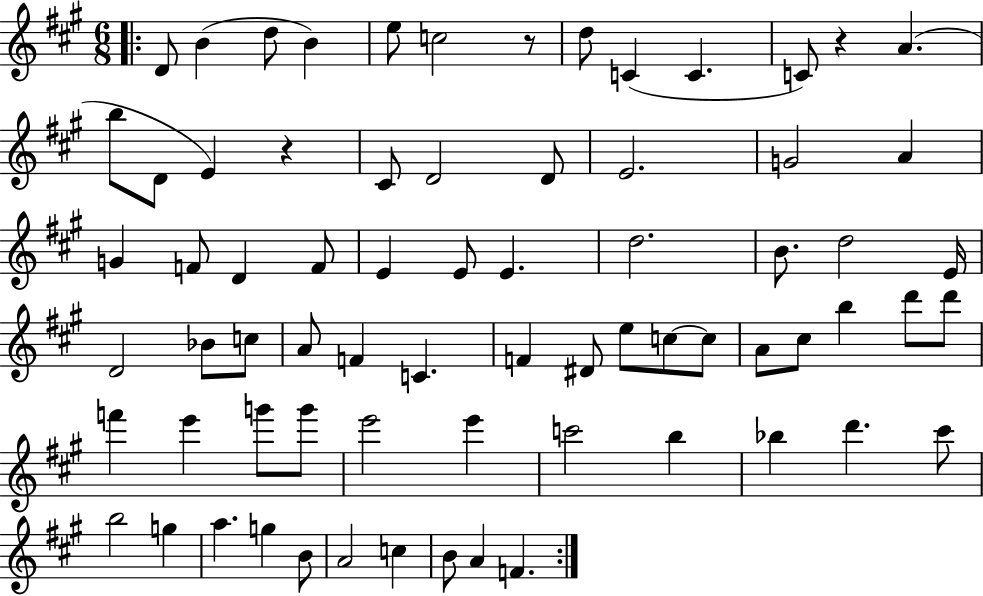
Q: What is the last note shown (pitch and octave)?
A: F4